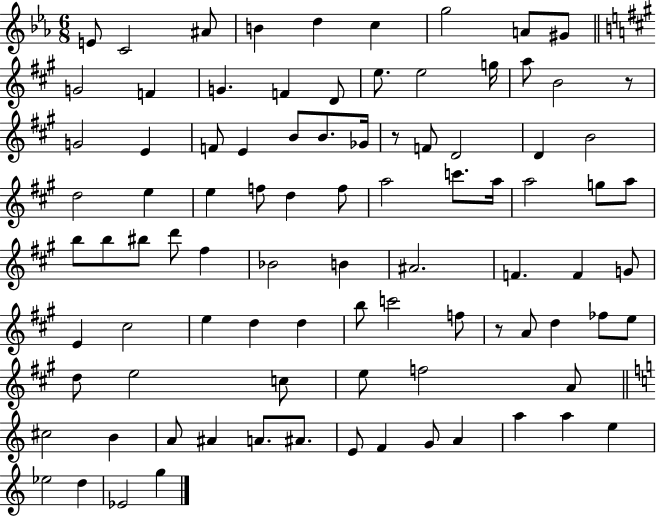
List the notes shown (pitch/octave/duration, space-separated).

E4/e C4/h A#4/e B4/q D5/q C5/q G5/h A4/e G#4/e G4/h F4/q G4/q. F4/q D4/e E5/e. E5/h G5/s A5/e B4/h R/e G4/h E4/q F4/e E4/q B4/e B4/e. Gb4/s R/e F4/e D4/h D4/q B4/h D5/h E5/q E5/q F5/e D5/q F5/e A5/h C6/e. A5/s A5/h G5/e A5/e B5/e B5/e B#5/e D6/e F#5/q Bb4/h B4/q A#4/h. F4/q. F4/q G4/e E4/q C#5/h E5/q D5/q D5/q B5/e C6/h F5/e R/e A4/e D5/q Fb5/e E5/e D5/e E5/h C5/e E5/e F5/h A4/e C#5/h B4/q A4/e A#4/q A4/e. A#4/e. E4/e F4/q G4/e A4/q A5/q A5/q E5/q Eb5/h D5/q Eb4/h G5/q